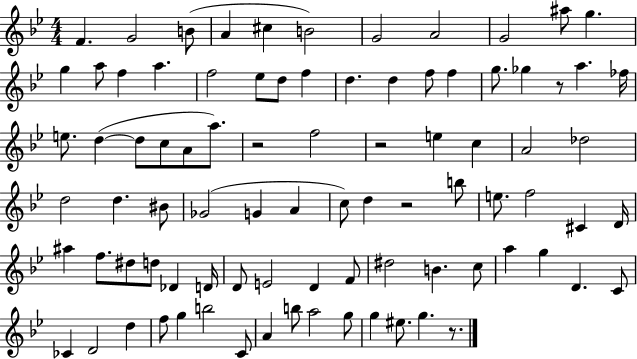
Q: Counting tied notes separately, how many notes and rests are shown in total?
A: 87